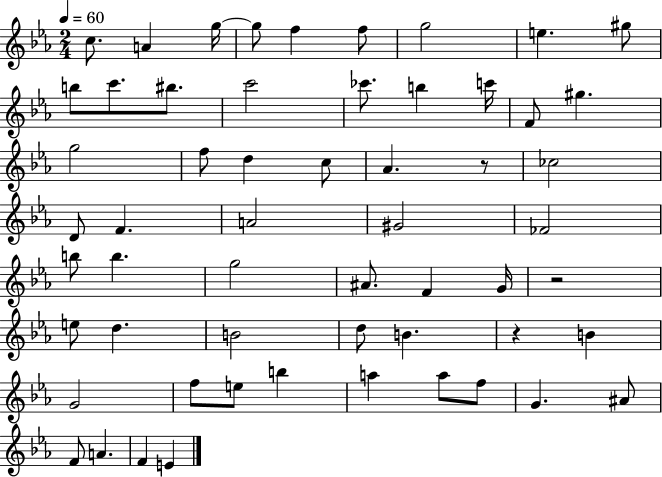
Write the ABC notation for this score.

X:1
T:
M:2/4
L:1/8
Q:1/4=60
K:Eb
c3/2 =A2 g/2- | g f2 f | g4 | =e3 ^g |
=b c'3/2 ^b3/2 | c'4 | _c'3/2 =b2 =c'/2 | F ^g3 |
g4 | f d2 c | A3 z | _c4 |
D F3 | =A4 | ^G4 | _F4 |
=b =b3 | g4 | ^A3/2 F2 G/2 | z4 |
=e d3 | =B4 | d =B3 | z2 =B2 |
G4 | f =e =b2 | =a2 =a f | G3 ^A |
F =A3 | F2 =E2 |]